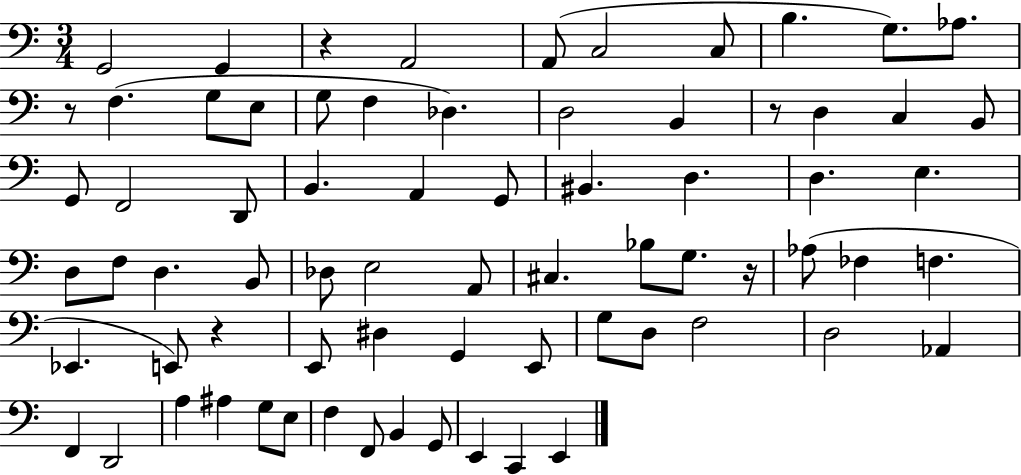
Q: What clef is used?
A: bass